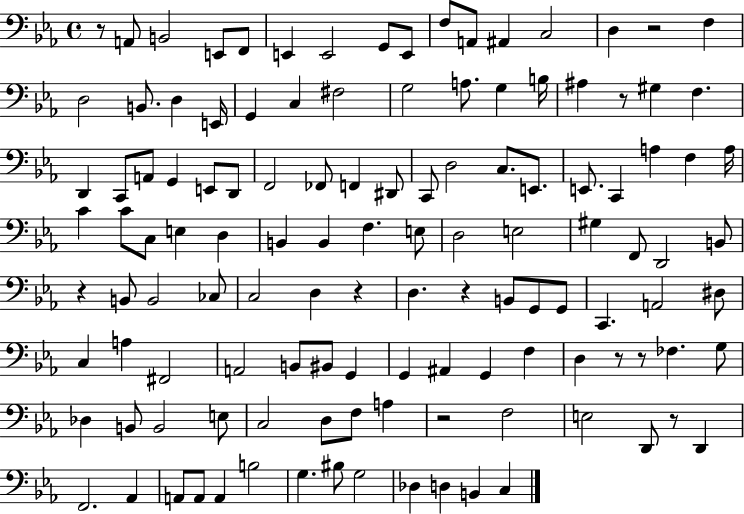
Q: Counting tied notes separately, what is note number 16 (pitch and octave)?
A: B2